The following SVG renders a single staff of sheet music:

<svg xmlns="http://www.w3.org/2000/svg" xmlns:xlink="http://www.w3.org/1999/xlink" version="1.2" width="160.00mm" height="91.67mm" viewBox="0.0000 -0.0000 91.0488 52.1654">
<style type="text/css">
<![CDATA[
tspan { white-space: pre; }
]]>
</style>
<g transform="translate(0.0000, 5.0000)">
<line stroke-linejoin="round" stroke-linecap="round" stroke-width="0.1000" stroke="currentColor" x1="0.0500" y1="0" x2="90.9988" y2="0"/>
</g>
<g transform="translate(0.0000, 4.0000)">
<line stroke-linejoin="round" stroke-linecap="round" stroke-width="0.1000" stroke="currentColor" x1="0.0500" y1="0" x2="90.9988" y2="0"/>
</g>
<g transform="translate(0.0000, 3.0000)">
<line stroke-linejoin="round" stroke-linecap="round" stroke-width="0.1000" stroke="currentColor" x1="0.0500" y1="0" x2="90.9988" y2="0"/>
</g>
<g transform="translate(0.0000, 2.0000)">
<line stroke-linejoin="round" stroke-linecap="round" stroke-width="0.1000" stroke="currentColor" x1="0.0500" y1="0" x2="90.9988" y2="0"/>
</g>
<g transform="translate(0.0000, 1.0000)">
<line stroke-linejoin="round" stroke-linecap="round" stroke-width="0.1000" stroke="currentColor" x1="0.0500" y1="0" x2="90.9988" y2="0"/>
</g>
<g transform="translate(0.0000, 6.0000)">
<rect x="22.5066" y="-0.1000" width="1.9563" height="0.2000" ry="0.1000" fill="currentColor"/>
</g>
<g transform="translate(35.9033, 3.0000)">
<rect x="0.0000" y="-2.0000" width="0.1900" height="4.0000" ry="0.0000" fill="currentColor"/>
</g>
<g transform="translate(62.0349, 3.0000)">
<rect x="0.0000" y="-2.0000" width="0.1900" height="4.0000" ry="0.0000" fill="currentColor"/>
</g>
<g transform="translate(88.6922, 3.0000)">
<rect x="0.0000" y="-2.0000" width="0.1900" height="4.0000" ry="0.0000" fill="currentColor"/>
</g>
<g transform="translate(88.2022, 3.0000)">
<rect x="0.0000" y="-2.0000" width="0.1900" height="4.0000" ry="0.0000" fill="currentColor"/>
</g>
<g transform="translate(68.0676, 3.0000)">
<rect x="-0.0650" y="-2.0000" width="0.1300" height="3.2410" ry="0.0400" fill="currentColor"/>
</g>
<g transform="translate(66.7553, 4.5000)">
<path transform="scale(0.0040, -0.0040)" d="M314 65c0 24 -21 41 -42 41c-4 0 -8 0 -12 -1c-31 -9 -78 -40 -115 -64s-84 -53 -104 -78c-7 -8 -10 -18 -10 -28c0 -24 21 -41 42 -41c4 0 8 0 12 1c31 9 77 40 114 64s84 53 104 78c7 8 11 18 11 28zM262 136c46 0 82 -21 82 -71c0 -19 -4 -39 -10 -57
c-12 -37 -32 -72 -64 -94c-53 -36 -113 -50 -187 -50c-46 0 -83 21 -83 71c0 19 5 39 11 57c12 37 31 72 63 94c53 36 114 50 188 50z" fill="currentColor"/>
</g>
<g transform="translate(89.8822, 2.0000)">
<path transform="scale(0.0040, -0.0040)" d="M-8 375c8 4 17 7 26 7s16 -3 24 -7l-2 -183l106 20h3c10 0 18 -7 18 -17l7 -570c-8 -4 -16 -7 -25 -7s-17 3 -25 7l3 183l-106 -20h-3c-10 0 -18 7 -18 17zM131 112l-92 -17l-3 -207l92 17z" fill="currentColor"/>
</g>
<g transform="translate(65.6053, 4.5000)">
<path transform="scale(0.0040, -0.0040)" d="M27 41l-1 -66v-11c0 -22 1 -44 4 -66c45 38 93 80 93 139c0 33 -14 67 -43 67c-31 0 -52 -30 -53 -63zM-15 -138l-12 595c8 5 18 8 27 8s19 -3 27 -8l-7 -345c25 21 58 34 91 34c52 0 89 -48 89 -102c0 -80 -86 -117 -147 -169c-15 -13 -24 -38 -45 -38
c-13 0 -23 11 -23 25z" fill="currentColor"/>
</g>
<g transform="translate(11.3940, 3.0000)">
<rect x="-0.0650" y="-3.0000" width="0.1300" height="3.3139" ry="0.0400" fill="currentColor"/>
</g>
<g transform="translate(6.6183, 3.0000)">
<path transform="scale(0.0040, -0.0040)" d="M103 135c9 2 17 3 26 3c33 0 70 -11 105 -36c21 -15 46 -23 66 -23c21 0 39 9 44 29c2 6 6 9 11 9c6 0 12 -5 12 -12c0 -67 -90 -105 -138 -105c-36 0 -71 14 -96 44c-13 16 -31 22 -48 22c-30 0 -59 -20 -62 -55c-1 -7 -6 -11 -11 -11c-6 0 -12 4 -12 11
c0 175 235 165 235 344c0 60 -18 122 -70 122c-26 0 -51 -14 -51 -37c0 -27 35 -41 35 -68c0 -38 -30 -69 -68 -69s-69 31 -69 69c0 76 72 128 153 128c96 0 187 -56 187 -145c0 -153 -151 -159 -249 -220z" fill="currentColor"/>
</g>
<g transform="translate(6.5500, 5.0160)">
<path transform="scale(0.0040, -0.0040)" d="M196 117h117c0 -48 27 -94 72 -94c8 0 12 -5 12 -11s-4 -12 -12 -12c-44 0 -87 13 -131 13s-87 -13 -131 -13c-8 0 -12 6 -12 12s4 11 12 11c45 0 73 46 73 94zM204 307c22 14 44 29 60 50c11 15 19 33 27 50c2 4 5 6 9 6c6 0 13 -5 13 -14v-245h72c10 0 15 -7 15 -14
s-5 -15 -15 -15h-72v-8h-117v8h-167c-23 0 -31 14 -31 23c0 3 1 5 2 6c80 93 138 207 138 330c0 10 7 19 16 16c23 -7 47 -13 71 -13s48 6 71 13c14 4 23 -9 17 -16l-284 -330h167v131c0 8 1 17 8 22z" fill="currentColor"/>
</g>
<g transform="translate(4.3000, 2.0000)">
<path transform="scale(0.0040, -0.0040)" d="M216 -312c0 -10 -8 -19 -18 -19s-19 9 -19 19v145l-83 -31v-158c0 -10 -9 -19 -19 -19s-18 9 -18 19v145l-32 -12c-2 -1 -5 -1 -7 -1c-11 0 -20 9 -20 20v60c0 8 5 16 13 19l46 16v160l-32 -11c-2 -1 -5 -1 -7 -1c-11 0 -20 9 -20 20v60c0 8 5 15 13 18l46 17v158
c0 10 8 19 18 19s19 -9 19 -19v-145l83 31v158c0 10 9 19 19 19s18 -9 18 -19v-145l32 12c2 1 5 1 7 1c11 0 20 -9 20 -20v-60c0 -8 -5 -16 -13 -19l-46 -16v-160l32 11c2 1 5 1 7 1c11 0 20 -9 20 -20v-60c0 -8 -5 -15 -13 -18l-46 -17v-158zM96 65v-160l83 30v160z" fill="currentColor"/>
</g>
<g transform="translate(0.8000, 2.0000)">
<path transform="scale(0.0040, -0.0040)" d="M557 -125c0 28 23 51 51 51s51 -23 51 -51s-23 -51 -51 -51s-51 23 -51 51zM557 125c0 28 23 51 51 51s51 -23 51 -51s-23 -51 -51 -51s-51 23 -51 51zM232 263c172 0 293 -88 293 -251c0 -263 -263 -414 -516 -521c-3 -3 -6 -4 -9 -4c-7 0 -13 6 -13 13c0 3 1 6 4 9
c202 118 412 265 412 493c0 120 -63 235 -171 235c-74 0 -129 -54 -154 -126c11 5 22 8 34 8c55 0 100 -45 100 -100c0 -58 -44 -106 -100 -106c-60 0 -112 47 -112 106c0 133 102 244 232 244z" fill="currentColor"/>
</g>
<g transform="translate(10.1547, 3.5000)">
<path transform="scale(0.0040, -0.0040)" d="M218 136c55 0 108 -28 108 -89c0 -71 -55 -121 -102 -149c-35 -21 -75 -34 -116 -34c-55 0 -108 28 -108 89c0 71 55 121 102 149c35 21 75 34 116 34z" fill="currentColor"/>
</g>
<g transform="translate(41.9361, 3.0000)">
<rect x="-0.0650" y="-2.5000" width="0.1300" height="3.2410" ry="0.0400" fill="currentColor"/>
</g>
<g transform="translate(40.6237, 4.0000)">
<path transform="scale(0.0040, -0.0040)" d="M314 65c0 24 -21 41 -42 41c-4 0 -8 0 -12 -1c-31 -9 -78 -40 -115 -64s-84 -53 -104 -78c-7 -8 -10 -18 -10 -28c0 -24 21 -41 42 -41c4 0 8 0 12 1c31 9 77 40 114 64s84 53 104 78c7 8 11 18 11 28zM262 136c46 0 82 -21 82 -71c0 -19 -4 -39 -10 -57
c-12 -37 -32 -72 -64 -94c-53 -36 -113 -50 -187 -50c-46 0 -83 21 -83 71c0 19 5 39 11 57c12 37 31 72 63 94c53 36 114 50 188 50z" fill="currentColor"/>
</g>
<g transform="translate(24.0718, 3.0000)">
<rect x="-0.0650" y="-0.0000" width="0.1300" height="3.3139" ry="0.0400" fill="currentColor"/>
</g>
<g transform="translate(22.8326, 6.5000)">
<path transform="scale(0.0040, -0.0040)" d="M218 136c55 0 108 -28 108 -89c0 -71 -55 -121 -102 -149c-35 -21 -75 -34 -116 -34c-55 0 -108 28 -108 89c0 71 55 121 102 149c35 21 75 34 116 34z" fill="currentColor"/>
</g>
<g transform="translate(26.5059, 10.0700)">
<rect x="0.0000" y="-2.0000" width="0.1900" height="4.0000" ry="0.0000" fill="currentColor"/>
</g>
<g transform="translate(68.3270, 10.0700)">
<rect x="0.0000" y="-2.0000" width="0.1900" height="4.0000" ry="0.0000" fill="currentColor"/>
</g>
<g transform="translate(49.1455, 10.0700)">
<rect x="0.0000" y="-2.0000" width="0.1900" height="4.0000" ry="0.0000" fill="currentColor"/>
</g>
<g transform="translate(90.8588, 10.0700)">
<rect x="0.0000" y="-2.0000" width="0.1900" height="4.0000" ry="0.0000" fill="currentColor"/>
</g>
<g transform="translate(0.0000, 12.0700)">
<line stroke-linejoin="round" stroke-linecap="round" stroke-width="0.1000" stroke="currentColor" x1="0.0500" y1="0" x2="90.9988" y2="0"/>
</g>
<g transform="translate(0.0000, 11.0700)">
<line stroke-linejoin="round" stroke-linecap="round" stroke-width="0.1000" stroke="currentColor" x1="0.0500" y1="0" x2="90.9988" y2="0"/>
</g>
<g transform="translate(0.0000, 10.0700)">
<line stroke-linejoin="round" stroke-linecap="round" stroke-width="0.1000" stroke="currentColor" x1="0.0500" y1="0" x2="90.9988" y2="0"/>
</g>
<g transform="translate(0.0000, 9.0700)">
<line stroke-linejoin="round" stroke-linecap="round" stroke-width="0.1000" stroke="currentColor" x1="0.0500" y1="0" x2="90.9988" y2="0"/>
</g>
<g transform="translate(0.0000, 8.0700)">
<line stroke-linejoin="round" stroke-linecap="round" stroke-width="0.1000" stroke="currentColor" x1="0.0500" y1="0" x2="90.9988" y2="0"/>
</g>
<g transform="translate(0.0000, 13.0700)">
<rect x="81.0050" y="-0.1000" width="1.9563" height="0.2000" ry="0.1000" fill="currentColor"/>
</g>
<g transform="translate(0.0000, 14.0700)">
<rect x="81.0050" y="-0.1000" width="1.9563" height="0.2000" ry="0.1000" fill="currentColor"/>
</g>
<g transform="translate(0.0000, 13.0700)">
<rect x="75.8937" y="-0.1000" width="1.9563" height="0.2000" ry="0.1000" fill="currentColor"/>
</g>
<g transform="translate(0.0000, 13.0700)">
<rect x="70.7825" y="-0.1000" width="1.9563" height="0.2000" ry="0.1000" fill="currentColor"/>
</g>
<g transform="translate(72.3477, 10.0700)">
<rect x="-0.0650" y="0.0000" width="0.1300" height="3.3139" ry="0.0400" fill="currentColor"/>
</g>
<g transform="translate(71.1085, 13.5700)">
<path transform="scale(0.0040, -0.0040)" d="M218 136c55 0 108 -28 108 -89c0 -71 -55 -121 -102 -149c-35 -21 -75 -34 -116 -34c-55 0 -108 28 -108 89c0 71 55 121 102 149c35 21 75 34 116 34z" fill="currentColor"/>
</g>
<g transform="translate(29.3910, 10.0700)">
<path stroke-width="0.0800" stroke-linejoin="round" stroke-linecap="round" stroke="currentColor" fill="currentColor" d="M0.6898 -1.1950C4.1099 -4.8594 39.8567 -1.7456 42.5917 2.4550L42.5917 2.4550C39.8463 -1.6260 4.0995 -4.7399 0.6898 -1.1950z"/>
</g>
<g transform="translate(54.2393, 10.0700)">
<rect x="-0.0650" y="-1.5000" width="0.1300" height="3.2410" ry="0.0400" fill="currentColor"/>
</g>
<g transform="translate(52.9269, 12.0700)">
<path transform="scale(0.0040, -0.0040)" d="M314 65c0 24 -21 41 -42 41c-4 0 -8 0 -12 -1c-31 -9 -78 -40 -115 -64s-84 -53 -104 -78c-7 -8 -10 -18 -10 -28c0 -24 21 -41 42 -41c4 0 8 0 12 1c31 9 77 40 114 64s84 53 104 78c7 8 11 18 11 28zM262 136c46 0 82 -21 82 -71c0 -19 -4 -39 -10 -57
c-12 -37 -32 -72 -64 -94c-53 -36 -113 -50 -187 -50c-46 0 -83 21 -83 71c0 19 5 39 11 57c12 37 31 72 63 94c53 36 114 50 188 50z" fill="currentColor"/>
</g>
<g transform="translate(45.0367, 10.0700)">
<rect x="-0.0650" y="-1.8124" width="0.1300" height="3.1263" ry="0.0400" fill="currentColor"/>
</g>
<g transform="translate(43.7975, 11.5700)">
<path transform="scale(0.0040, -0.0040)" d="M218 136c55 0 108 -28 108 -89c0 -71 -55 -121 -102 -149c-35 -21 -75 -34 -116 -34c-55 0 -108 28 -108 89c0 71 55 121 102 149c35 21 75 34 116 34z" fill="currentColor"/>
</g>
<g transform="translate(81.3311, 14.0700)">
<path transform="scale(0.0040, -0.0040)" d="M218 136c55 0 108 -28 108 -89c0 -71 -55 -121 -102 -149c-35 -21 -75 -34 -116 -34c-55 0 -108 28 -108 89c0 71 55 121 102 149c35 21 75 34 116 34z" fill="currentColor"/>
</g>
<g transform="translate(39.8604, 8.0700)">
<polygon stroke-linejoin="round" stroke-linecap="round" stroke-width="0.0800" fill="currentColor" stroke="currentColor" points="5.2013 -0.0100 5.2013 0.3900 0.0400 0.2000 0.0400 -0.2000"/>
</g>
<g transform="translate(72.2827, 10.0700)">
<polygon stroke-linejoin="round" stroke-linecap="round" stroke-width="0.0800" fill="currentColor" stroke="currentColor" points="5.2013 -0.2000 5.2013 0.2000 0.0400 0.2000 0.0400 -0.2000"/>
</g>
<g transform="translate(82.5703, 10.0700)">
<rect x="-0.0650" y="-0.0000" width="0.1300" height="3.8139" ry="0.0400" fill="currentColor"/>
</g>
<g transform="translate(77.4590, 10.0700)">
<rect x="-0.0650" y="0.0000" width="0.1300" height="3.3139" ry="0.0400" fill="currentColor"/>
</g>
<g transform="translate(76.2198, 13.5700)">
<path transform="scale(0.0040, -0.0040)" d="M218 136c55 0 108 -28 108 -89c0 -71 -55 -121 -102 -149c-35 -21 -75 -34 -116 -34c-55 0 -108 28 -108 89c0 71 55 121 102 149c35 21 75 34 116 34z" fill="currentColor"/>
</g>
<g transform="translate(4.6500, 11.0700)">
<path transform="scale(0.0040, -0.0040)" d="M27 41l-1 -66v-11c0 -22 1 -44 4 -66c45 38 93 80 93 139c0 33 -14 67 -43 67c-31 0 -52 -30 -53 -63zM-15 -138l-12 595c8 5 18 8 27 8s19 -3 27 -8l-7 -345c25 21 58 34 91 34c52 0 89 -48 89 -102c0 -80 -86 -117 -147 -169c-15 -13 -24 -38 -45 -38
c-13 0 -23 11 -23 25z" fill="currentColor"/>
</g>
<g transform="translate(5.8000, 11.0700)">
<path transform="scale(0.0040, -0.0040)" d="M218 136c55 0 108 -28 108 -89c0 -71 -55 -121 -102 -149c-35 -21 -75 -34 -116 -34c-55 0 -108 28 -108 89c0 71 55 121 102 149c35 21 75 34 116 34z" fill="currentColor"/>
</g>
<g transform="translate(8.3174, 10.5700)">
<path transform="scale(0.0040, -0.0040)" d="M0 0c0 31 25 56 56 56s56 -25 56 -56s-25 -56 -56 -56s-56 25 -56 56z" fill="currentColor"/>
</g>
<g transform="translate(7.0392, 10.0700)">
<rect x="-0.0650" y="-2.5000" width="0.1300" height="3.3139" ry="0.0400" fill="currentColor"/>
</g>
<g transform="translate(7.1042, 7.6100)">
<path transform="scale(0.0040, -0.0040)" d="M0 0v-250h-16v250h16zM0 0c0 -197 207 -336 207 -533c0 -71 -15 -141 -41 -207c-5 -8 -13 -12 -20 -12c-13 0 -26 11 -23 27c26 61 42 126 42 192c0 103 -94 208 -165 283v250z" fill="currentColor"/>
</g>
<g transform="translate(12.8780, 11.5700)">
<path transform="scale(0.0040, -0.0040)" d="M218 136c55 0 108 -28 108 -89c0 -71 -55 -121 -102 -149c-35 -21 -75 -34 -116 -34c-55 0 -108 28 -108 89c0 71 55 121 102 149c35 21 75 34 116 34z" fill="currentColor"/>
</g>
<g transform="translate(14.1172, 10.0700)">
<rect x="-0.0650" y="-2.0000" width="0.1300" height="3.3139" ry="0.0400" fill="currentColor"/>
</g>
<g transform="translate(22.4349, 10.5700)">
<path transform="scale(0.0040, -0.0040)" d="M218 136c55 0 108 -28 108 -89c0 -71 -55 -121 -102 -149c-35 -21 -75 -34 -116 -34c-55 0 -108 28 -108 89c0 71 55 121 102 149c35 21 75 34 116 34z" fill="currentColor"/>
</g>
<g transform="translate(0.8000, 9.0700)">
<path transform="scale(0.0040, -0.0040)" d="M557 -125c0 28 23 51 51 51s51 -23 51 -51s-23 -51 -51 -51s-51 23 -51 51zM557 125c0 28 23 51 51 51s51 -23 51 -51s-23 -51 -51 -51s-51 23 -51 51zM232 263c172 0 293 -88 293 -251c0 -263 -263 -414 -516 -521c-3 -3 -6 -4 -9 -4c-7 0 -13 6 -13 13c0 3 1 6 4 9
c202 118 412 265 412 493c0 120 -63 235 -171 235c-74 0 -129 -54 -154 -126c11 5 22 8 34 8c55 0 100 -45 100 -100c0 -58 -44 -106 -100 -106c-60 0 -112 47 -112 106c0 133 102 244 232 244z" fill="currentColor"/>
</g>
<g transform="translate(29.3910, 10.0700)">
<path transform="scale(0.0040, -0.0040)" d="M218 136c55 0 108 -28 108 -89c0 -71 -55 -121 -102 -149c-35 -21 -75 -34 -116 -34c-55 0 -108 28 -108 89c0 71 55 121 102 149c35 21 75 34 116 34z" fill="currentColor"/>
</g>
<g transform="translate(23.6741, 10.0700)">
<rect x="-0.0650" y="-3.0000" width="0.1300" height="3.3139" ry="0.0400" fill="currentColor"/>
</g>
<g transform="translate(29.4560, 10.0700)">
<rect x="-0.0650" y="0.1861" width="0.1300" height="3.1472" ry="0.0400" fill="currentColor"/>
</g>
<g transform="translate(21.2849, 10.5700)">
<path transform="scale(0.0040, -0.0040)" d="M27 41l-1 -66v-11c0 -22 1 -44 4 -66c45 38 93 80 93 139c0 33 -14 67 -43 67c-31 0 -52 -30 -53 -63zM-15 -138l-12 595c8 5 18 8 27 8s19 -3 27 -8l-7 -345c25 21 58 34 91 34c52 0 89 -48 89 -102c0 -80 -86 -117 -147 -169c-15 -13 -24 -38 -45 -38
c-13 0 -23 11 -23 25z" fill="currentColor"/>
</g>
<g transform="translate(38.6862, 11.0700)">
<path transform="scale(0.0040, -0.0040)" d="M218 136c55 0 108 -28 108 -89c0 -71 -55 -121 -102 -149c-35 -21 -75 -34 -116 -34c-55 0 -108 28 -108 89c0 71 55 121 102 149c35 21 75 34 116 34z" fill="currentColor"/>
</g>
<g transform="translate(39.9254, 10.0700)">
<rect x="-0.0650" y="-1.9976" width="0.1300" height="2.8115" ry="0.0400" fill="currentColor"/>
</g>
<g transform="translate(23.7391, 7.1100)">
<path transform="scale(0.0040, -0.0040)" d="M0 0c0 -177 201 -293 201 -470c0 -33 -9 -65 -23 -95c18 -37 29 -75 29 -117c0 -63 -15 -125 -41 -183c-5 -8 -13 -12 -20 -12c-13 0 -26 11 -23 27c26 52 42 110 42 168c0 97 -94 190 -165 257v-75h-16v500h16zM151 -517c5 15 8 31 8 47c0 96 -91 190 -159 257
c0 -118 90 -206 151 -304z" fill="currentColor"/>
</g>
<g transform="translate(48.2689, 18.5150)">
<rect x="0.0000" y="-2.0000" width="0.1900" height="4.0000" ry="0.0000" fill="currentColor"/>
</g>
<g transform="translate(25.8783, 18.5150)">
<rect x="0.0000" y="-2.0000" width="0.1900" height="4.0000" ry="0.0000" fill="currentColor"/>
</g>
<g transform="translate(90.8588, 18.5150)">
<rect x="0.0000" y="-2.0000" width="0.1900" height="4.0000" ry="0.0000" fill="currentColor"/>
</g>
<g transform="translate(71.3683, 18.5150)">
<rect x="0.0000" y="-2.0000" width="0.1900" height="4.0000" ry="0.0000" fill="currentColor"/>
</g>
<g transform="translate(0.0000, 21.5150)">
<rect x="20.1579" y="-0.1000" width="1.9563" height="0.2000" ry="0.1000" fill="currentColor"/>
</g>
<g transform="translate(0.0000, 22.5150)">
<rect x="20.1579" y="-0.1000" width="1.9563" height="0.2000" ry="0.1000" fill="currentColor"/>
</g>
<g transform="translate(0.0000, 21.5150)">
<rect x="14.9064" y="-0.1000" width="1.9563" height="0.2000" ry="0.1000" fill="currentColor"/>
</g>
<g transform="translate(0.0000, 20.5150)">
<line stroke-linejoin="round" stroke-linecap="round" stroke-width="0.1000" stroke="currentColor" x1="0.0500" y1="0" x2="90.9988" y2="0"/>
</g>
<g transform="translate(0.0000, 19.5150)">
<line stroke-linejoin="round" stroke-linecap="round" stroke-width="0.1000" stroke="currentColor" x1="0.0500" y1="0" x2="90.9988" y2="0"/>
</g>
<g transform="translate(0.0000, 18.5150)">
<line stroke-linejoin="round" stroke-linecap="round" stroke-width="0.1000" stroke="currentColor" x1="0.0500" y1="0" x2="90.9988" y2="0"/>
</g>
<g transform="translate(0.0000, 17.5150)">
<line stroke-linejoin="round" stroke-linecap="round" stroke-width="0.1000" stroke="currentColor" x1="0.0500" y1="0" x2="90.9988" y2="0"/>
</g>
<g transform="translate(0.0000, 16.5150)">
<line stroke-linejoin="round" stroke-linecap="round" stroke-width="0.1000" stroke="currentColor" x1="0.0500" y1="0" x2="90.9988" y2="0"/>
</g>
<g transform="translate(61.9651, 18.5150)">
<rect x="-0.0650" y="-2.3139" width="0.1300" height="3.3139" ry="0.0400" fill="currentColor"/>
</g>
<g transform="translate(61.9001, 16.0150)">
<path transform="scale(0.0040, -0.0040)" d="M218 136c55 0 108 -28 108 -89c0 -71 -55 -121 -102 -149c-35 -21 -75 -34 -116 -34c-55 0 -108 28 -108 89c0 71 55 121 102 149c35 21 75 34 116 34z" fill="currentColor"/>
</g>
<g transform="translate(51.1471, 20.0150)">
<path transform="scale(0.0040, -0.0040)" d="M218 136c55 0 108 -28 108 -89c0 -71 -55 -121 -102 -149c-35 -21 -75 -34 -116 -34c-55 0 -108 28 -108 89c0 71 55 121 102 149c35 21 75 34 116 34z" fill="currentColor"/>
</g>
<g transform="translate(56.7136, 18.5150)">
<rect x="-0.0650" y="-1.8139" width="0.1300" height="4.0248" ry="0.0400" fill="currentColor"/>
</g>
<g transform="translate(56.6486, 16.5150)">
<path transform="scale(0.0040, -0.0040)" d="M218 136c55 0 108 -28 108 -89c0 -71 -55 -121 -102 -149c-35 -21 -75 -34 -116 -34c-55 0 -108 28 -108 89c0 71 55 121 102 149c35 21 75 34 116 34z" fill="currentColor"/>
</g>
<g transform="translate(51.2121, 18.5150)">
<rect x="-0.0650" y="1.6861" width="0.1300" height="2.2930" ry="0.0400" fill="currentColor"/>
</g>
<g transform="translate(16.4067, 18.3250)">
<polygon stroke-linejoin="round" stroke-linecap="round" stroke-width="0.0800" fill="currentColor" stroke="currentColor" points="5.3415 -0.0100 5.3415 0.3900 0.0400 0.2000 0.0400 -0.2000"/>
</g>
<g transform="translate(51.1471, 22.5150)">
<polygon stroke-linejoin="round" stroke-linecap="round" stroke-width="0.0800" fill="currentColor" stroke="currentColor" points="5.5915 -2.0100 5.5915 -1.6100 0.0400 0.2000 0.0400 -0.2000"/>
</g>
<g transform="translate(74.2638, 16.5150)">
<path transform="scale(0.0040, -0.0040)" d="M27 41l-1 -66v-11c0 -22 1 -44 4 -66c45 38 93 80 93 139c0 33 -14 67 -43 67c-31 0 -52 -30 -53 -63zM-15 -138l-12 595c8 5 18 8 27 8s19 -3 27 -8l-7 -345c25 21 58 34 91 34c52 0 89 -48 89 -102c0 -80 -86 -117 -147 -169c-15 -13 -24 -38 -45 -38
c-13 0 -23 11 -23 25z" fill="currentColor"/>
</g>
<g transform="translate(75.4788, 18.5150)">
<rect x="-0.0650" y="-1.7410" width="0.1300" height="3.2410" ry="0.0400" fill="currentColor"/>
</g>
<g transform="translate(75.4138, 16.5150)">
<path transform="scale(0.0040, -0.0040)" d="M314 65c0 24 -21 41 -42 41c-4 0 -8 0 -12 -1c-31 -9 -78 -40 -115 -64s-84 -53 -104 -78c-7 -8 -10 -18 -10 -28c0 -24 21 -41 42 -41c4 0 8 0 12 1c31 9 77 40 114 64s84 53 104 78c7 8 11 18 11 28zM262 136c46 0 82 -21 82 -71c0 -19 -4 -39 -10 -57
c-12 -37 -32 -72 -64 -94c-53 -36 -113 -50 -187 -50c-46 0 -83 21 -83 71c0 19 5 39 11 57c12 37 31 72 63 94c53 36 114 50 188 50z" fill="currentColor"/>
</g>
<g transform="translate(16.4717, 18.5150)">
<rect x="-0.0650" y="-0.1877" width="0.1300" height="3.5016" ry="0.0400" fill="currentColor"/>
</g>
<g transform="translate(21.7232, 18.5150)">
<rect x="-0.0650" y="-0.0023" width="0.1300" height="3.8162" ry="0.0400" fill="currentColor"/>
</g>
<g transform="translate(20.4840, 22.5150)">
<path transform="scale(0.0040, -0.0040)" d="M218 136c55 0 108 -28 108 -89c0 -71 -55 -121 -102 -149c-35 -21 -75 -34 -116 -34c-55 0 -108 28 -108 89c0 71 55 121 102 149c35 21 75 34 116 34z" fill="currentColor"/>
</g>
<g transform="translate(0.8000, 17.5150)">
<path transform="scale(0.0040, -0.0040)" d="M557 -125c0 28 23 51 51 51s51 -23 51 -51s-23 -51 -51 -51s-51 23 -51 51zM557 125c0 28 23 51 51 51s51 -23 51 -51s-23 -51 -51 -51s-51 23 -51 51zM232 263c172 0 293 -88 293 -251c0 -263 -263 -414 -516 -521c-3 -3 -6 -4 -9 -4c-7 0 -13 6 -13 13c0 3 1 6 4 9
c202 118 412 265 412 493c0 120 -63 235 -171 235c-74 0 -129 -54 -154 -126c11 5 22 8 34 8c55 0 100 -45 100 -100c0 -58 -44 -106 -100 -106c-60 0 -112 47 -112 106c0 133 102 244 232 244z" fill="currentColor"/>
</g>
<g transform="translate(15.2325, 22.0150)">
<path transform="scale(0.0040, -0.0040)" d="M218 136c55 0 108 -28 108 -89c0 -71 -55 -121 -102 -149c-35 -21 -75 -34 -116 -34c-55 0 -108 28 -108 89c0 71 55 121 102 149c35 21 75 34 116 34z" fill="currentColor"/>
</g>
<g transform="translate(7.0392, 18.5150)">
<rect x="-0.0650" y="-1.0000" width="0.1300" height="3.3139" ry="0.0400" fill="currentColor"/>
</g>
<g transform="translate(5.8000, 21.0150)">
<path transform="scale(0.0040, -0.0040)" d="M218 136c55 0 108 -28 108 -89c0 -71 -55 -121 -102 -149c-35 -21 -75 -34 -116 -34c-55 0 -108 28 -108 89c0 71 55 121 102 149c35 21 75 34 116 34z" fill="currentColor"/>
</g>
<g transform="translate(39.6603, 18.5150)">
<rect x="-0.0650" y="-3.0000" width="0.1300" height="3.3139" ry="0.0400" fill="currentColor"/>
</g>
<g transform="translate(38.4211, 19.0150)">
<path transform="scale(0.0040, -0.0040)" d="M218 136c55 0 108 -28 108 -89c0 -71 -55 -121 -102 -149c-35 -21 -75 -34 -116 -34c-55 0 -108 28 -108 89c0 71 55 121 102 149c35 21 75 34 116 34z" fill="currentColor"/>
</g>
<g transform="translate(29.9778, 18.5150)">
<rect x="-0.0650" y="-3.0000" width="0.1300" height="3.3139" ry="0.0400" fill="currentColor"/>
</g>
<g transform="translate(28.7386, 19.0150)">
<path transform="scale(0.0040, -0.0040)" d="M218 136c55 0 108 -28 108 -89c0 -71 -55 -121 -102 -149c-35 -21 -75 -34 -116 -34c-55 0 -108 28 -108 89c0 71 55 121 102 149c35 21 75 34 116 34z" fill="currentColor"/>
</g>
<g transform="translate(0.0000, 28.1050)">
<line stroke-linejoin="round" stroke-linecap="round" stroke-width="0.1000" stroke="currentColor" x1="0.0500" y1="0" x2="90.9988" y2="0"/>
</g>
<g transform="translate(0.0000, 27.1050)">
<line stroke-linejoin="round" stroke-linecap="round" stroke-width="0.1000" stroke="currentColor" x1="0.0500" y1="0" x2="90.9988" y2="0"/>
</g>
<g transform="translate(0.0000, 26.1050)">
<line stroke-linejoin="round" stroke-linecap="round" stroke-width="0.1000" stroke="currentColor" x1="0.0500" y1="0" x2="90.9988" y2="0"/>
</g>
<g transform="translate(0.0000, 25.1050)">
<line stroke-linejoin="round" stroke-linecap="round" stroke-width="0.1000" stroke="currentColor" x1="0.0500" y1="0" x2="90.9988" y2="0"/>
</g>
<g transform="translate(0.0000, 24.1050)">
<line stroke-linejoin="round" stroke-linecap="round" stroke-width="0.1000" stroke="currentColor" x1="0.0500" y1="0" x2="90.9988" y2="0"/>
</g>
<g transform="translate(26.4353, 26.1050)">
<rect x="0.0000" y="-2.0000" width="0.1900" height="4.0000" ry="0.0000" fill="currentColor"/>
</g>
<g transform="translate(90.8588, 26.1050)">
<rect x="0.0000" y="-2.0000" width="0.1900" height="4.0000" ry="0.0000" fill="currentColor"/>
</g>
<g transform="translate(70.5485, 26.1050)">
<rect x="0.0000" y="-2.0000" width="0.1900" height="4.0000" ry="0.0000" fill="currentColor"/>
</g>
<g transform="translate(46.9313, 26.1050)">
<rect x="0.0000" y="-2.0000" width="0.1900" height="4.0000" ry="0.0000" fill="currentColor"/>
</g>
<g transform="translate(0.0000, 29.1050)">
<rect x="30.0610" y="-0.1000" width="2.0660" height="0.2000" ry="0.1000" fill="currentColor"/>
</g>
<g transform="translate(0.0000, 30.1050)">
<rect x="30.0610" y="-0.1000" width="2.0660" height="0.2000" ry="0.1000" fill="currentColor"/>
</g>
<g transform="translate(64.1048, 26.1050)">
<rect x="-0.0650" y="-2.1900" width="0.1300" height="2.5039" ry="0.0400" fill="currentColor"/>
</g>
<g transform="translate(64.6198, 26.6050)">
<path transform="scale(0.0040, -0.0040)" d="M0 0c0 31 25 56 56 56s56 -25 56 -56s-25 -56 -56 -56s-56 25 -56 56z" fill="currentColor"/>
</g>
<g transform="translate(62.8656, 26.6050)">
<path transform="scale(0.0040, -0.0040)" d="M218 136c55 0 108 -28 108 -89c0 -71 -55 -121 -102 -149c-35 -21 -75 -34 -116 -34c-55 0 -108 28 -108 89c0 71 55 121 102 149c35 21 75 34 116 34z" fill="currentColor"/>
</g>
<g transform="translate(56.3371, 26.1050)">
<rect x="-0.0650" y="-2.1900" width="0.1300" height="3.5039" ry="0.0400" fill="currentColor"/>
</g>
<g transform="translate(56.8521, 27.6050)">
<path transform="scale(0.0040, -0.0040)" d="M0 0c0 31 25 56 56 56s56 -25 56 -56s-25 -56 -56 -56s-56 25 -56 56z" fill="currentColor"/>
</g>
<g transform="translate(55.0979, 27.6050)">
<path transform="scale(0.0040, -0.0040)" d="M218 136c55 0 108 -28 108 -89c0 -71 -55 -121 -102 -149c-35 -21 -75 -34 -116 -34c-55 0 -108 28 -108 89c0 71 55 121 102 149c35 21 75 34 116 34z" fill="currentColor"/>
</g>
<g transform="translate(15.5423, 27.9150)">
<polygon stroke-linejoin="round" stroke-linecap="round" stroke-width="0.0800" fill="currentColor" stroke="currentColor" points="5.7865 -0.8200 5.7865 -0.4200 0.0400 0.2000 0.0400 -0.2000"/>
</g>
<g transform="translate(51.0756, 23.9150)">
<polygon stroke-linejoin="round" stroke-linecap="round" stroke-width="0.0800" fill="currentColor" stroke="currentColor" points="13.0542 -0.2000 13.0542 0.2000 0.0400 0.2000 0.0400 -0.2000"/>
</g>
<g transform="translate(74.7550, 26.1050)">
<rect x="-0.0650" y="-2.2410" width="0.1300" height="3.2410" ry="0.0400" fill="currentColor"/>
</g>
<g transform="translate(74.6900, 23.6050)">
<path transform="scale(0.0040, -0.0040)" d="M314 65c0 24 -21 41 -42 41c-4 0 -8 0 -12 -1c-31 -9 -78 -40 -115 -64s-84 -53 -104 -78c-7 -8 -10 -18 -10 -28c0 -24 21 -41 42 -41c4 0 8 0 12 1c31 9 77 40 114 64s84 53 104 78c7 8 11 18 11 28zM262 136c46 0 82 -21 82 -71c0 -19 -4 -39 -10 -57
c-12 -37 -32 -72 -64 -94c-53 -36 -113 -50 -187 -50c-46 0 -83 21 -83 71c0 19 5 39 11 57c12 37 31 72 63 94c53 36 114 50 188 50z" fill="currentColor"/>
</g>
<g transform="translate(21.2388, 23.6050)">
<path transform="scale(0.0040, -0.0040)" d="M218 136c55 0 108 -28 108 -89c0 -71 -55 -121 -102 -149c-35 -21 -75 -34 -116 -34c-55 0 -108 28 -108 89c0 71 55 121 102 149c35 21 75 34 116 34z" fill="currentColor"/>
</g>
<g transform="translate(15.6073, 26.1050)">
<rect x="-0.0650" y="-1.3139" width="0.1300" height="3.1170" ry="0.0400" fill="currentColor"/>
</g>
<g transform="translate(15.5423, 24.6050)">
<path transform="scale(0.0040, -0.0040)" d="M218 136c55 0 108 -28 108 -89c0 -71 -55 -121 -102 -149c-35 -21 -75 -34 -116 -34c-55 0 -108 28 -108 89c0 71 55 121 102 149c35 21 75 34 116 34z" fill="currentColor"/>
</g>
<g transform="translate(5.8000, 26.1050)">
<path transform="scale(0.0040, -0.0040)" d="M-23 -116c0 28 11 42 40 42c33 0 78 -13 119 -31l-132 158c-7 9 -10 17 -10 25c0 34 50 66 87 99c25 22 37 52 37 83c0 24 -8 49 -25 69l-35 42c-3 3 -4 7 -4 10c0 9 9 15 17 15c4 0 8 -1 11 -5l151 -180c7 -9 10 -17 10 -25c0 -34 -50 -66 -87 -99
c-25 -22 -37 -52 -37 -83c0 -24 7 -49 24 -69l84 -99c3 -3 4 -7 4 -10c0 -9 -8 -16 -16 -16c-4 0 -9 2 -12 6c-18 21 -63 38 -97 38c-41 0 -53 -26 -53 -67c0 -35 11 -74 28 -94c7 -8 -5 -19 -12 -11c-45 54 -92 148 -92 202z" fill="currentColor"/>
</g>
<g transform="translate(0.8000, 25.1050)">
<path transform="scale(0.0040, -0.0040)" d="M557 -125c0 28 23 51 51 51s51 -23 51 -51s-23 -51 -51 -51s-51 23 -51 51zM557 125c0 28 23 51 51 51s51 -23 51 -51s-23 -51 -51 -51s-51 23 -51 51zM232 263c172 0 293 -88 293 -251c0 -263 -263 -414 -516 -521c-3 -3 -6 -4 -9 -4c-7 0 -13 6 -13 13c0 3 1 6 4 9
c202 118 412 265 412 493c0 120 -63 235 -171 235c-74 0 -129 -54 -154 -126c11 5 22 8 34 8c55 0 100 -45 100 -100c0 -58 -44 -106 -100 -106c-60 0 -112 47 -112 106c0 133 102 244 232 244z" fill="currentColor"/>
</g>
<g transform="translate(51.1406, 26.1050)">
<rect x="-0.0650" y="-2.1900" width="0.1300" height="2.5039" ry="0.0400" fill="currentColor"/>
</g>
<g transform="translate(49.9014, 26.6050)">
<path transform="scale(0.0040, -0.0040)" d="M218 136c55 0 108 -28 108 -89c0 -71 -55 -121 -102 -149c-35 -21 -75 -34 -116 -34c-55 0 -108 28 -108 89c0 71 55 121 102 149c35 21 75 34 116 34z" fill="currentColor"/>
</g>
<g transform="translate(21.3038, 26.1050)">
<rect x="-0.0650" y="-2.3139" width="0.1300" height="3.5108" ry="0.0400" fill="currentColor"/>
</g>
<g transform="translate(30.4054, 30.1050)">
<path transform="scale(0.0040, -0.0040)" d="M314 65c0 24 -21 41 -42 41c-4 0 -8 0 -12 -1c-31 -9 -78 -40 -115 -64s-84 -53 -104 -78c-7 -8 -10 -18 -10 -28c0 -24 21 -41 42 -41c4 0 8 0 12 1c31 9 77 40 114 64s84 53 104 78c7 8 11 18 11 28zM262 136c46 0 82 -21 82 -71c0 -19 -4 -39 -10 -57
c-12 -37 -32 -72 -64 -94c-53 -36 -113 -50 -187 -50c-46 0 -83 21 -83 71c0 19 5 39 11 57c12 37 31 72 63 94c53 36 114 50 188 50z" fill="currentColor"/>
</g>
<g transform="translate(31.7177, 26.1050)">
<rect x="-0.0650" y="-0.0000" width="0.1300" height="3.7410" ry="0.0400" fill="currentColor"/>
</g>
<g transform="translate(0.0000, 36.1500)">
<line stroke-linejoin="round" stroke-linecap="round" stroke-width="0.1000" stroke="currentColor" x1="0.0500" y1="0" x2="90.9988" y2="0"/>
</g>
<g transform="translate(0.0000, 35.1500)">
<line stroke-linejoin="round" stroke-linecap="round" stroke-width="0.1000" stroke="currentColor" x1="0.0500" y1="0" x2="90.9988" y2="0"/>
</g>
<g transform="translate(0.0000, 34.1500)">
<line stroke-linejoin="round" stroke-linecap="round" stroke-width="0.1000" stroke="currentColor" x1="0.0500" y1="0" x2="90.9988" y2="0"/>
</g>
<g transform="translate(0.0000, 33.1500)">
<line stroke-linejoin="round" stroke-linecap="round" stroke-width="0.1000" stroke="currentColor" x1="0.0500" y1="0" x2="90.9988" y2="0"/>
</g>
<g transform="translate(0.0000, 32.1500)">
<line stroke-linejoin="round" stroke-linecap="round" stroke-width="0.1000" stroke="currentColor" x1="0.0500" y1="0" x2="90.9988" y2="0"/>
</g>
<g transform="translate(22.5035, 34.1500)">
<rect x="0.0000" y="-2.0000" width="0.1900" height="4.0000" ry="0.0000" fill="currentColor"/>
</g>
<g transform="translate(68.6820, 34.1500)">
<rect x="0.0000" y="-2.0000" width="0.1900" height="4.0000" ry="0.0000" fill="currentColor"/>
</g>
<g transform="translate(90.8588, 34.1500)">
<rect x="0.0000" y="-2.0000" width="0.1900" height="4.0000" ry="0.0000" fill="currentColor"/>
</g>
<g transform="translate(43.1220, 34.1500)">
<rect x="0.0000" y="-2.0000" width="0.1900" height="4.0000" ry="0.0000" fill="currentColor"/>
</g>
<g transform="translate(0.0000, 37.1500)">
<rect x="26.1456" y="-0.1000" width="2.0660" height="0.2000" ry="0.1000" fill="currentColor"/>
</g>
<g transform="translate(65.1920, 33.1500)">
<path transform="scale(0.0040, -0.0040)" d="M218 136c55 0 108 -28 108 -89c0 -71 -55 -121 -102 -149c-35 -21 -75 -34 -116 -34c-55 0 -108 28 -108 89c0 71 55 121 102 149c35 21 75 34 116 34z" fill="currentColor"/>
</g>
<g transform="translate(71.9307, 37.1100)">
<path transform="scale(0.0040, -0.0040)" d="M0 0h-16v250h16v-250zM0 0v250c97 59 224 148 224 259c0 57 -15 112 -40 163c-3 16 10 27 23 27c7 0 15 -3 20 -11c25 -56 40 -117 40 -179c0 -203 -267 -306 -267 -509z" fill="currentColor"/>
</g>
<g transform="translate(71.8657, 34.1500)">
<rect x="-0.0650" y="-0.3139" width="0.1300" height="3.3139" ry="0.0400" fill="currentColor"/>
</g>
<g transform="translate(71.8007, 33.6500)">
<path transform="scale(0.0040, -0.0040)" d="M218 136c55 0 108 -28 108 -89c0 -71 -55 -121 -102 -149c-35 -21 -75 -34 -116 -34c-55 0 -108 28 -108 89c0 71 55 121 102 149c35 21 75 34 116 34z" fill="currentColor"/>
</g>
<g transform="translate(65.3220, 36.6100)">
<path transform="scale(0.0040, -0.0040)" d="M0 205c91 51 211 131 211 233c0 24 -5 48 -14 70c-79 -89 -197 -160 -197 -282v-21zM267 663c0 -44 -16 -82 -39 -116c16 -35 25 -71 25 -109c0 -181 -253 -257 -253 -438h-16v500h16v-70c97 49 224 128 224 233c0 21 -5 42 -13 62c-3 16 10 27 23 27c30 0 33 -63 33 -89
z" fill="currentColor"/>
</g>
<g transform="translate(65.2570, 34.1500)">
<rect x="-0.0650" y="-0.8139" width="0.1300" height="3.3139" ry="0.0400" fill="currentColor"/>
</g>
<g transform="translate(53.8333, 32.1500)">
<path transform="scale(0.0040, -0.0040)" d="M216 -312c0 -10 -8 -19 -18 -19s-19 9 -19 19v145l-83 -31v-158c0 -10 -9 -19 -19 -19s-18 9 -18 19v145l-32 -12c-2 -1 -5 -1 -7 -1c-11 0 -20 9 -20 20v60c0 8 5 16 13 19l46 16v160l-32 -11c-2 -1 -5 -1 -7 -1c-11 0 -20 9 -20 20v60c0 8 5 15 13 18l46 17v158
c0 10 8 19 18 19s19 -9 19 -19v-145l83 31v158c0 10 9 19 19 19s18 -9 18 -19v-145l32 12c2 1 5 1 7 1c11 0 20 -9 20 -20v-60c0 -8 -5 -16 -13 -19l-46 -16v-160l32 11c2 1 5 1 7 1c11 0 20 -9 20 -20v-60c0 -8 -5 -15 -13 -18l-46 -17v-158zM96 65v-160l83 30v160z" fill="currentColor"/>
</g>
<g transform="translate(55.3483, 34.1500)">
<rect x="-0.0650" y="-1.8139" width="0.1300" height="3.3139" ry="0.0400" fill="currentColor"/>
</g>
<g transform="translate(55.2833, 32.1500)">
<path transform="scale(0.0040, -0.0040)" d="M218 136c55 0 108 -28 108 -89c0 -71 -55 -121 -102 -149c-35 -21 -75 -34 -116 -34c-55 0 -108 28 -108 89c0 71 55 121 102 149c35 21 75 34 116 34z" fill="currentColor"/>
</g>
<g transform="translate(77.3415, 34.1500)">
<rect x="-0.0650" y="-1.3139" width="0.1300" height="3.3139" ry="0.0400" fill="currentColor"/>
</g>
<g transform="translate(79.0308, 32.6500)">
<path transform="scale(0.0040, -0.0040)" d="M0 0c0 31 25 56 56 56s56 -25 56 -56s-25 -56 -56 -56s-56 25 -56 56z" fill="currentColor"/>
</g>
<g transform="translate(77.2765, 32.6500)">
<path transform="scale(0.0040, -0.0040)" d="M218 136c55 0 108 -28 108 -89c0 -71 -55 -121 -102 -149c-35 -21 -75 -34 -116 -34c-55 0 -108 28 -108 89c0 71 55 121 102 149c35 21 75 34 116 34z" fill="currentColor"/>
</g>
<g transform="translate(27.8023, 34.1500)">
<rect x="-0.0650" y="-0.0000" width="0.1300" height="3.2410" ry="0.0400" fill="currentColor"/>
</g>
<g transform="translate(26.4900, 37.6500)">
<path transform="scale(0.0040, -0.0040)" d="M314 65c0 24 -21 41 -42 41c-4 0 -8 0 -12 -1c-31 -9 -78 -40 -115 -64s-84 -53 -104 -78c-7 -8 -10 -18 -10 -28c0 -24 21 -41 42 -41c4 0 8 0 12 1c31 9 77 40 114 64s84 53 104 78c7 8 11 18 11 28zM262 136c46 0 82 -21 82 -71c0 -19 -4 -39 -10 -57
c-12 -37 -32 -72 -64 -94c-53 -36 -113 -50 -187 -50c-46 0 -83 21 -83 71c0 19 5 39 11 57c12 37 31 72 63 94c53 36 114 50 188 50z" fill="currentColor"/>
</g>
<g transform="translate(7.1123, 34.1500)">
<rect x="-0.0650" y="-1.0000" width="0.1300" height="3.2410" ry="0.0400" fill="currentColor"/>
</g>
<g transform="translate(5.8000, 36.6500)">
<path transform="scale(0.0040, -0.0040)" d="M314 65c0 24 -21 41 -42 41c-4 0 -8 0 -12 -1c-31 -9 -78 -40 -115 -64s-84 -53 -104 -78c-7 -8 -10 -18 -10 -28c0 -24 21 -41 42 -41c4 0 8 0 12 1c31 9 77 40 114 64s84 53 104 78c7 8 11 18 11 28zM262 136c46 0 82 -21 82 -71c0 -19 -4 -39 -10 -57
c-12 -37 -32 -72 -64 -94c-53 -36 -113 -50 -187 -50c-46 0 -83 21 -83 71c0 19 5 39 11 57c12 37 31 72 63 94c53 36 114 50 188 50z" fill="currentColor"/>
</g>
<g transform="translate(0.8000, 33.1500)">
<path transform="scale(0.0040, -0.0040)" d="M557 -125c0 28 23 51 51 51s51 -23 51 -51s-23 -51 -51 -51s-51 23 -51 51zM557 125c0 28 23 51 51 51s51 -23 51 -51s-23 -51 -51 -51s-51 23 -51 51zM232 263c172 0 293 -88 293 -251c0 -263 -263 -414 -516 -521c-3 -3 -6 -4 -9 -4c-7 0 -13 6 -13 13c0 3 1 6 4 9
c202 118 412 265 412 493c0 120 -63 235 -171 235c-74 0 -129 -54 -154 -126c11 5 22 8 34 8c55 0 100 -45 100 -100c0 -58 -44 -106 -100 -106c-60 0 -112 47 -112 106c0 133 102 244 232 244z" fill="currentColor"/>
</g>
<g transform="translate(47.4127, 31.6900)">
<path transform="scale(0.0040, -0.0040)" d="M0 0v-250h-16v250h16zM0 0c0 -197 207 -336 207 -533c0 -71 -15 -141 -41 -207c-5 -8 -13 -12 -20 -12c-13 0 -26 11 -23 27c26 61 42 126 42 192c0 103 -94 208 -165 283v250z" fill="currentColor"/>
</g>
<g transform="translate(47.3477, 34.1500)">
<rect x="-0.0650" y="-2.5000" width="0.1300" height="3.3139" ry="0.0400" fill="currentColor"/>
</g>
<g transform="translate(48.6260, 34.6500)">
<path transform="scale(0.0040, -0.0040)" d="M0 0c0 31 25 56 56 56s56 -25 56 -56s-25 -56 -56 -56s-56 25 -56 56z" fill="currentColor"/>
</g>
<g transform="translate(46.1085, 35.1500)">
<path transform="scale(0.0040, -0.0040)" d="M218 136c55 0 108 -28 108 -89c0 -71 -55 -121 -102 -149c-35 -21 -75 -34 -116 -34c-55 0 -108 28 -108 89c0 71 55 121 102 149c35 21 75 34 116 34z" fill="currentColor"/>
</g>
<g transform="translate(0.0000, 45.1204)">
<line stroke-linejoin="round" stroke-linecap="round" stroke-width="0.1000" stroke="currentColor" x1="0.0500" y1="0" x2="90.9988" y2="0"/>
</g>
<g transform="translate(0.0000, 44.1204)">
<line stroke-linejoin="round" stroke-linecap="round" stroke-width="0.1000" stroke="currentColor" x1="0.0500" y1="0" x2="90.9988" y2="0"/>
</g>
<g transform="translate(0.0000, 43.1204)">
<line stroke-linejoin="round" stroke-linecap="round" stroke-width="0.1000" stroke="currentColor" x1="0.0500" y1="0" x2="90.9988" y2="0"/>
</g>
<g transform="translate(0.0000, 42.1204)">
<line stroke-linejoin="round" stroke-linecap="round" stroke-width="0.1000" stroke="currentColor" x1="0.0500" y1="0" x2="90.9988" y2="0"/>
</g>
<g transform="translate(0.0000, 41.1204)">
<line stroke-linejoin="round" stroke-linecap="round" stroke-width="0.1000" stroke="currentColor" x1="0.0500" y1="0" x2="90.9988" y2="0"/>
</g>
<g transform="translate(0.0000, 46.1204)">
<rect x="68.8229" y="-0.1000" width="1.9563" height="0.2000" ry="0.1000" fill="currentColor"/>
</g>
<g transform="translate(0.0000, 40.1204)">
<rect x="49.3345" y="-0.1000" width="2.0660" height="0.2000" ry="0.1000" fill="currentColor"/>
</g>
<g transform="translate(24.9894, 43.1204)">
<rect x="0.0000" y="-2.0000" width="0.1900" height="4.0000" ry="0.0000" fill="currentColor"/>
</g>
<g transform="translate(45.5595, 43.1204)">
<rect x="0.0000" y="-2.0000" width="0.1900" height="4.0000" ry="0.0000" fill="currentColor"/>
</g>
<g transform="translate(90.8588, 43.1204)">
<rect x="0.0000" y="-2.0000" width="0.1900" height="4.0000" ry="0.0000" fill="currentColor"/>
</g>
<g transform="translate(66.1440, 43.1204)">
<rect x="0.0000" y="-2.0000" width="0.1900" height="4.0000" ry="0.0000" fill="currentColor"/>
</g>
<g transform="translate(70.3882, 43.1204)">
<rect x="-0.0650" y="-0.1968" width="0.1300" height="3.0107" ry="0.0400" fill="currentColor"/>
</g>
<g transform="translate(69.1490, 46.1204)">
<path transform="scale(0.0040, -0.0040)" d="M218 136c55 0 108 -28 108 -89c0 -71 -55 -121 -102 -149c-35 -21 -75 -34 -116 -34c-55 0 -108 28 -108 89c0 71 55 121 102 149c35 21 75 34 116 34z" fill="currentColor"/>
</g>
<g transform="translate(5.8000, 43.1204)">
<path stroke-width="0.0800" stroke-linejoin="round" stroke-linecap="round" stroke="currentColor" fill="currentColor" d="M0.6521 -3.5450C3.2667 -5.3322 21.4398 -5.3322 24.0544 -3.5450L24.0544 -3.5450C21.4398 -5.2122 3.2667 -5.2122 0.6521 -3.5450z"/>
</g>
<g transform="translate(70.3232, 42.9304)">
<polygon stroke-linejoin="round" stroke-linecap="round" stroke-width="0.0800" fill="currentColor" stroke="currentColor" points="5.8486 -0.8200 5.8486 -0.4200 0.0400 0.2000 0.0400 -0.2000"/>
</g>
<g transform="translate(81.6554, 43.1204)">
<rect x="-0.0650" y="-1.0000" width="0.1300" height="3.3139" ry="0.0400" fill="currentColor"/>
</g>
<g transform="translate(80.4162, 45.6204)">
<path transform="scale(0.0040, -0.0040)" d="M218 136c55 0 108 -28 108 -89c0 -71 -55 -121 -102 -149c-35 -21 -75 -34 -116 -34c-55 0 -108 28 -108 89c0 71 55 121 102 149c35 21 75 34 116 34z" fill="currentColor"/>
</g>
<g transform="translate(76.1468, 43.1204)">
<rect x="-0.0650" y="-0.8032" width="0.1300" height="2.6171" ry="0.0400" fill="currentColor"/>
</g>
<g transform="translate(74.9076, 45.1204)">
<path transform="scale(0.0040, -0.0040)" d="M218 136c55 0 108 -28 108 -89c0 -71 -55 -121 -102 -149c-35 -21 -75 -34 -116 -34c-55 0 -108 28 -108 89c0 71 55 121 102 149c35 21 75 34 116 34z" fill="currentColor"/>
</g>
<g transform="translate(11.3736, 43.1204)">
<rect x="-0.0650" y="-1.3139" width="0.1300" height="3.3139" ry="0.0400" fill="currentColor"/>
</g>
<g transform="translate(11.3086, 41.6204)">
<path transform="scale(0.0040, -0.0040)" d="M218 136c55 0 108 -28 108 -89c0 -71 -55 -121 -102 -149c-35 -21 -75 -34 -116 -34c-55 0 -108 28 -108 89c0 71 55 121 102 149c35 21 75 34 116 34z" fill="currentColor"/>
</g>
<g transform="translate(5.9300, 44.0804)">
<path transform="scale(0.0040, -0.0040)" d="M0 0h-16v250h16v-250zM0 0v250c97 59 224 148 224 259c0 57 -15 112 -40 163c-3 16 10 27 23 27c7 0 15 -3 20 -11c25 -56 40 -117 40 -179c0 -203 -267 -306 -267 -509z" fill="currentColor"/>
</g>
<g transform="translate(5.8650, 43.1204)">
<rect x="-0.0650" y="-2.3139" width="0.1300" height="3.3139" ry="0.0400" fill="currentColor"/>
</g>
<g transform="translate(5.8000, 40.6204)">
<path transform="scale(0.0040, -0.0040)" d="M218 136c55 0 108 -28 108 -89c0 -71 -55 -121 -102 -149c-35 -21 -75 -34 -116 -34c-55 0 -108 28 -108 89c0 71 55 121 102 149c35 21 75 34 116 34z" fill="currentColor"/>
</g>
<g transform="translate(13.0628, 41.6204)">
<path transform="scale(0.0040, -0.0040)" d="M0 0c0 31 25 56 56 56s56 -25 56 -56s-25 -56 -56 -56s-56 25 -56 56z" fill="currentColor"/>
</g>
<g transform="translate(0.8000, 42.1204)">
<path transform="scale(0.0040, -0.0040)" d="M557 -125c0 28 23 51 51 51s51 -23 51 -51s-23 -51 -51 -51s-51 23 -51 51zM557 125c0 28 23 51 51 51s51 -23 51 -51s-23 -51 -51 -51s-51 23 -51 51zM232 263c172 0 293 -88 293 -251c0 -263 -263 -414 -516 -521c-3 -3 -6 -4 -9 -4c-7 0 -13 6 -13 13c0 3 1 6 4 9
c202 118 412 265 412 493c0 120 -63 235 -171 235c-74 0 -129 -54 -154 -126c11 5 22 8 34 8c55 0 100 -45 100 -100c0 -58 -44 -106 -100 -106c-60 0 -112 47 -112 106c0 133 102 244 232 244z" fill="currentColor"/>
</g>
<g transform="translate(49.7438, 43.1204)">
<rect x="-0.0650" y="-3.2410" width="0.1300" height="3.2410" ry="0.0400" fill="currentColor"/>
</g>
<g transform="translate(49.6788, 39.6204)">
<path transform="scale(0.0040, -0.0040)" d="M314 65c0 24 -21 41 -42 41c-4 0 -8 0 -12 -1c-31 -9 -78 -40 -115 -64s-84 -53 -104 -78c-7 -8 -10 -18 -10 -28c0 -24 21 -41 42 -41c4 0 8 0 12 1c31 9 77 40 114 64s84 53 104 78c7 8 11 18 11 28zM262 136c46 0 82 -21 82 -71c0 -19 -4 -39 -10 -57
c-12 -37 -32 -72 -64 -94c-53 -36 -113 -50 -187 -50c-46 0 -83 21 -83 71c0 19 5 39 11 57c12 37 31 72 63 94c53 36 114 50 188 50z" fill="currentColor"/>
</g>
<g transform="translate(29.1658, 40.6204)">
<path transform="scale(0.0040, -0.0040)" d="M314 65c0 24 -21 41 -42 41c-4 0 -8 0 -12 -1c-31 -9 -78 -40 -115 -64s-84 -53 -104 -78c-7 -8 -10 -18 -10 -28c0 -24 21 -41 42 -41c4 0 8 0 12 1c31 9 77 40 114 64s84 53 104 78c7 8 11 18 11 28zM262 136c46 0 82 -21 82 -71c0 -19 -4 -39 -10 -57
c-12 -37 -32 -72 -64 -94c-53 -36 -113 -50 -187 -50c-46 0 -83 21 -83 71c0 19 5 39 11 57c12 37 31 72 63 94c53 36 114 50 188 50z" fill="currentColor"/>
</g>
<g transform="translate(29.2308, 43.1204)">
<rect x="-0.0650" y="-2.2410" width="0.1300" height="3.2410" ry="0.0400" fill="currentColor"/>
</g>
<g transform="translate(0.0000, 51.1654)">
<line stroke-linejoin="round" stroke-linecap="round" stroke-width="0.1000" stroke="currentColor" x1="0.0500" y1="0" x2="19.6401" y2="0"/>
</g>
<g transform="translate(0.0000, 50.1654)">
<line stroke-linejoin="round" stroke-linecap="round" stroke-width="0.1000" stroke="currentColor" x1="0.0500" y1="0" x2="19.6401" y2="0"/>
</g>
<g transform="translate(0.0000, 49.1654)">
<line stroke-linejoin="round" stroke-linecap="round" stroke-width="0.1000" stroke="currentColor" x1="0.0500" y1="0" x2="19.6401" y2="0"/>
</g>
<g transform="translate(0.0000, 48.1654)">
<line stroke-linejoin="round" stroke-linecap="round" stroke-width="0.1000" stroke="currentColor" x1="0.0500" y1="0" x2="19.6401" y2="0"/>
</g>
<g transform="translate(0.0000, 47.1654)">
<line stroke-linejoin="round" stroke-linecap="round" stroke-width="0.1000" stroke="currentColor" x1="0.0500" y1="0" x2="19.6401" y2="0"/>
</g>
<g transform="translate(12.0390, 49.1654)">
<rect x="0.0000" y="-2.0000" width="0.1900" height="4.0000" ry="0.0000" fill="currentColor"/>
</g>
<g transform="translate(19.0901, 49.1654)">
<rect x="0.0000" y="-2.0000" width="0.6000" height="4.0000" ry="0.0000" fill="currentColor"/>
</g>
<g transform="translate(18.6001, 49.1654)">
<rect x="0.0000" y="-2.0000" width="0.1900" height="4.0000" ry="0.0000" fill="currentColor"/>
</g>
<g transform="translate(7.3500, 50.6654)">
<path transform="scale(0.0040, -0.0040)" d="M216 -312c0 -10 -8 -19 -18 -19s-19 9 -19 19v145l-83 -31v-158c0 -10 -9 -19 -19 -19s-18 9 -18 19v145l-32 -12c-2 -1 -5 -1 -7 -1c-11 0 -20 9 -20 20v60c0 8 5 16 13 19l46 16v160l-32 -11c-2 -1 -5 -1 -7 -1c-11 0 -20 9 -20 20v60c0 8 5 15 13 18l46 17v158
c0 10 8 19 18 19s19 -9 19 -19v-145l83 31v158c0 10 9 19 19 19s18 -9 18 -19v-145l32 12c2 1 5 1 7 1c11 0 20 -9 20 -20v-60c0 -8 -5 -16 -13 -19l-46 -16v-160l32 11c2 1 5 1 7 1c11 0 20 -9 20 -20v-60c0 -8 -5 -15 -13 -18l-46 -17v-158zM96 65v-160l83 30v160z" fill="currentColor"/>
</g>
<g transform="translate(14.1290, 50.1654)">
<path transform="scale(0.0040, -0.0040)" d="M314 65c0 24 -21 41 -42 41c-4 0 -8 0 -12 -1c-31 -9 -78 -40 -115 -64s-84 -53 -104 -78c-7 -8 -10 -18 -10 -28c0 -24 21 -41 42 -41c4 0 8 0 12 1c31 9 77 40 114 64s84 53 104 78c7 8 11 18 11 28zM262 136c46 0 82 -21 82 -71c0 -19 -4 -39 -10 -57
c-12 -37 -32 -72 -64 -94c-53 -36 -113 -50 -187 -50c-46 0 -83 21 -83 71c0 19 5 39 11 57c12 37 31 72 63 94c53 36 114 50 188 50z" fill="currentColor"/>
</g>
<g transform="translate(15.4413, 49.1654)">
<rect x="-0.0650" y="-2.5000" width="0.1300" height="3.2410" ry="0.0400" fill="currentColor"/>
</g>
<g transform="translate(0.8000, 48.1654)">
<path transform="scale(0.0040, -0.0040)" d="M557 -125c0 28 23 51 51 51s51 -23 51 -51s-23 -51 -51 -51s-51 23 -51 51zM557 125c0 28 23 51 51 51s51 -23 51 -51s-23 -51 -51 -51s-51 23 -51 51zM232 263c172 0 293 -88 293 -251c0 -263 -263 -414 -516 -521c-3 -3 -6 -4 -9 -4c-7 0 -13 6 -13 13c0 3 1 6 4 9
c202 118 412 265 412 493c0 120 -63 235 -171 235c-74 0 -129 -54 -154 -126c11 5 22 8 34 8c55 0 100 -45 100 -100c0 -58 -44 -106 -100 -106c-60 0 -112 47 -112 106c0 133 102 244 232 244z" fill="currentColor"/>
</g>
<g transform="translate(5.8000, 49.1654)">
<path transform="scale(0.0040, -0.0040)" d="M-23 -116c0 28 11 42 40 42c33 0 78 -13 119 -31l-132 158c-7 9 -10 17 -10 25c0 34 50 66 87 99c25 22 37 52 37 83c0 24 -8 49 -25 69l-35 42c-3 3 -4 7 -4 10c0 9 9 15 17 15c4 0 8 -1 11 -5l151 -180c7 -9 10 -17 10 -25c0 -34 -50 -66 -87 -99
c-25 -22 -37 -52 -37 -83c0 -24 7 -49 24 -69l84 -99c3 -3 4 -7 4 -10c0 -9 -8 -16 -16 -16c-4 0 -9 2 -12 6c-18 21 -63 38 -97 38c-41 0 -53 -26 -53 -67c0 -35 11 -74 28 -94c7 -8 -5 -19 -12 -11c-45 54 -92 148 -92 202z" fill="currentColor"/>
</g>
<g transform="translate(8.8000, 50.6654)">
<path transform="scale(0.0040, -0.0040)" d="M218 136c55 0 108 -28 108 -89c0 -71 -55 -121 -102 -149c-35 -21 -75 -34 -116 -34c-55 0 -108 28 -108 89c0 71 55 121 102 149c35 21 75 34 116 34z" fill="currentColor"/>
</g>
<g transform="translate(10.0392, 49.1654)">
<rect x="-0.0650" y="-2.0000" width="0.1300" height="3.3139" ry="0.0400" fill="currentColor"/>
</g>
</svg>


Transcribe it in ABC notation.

X:1
T:
M:2/4
L:1/8
K:G clef=bass
C,2 D,,2 | B,,4 | _A,,4 ||
K:C clef=bass
_B,,3/2 A,,2 _C,/2 | (D,2 B,, A,, | G,,4 | D,,) D,, C,,2 |
F,,2 D,, C,, | C,2 C,2 | A,, A, B,2 | _A,4 |
z2 G, B, | C,,4 | C, A,,3/2 C,3/2 | B,4 |
F,,4 | D,,4 | B,,3/2 ^A,2 F,/2 | E, G,3 |
(B, G,3 | B,4) | D4 | E,, G,, F,,2 |
z2 ^A,,2 | B,,4 |]